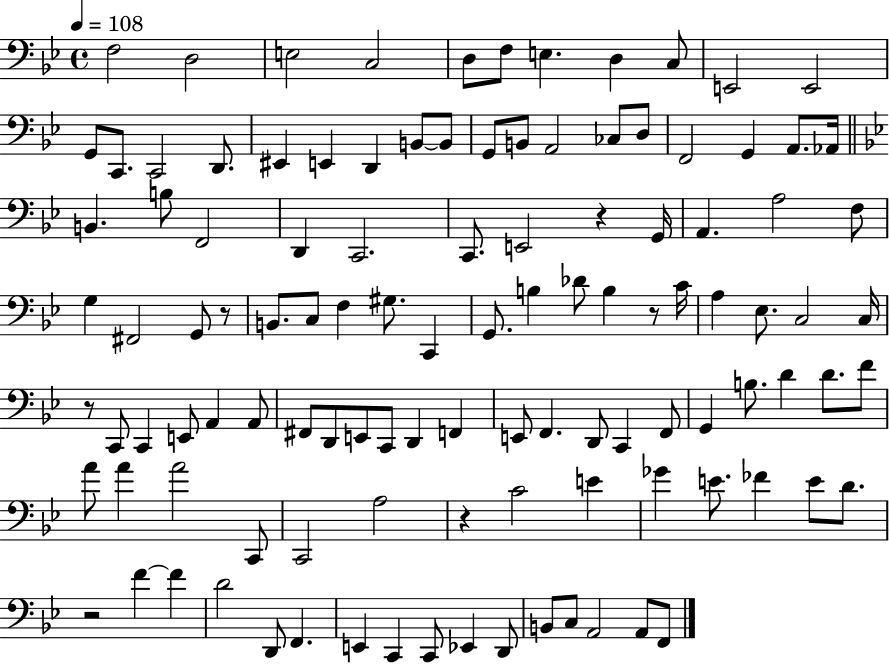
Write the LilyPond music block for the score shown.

{
  \clef bass
  \time 4/4
  \defaultTimeSignature
  \key bes \major
  \tempo 4 = 108
  f2 d2 | e2 c2 | d8 f8 e4. d4 c8 | e,2 e,2 | \break g,8 c,8. c,2 d,8. | eis,4 e,4 d,4 b,8~ b,8 | g,8 b,8 a,2 ces8 d8 | f,2 g,4 a,8. aes,16 | \break \bar "||" \break \key bes \major b,4. b8 f,2 | d,4 c,2. | c,8. e,2 r4 g,16 | a,4. a2 f8 | \break g4 fis,2 g,8 r8 | b,8. c8 f4 gis8. c,4 | g,8. b4 des'8 b4 r8 c'16 | a4 ees8. c2 c16 | \break r8 c,8 c,4 e,8 a,4 a,8 | fis,8 d,8 e,8 c,8 d,4 f,4 | e,8 f,4. d,8 c,4 f,8 | g,4 b8. d'4 d'8. f'8 | \break a'8 a'4 a'2 c,8 | c,2 a2 | r4 c'2 e'4 | ges'4 e'8. fes'4 e'8 d'8. | \break r2 f'4~ f'4 | d'2 d,8 f,4. | e,4 c,4 c,8 ees,4 d,8 | b,8 c8 a,2 a,8 f,8 | \break \bar "|."
}